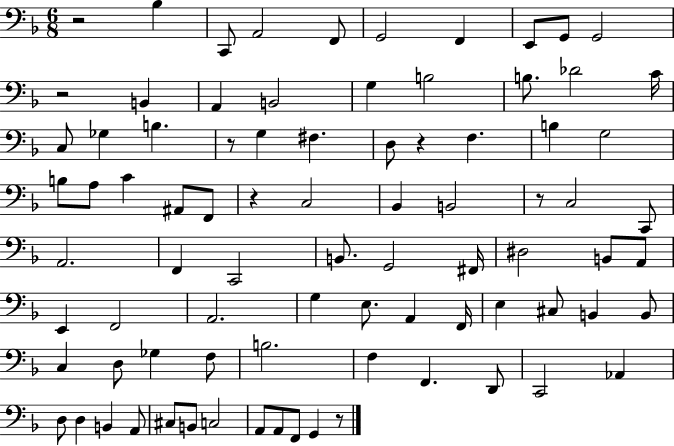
R/h Bb3/q C2/e A2/h F2/e G2/h F2/q E2/e G2/e G2/h R/h B2/q A2/q B2/h G3/q B3/h B3/e. Db4/h C4/s C3/e Gb3/q B3/q. R/e G3/q F#3/q. D3/e R/q F3/q. B3/q G3/h B3/e A3/e C4/q A#2/e F2/e R/q C3/h Bb2/q B2/h R/e C3/h C2/e A2/h. F2/q C2/h B2/e. G2/h F#2/s D#3/h B2/e A2/e E2/q F2/h A2/h. G3/q E3/e. A2/q F2/s E3/q C#3/e B2/q B2/e C3/q D3/e Gb3/q F3/e B3/h. F3/q F2/q. D2/e C2/h Ab2/q D3/e D3/q B2/q A2/e C#3/e B2/e C3/h A2/e A2/e F2/e G2/q R/e